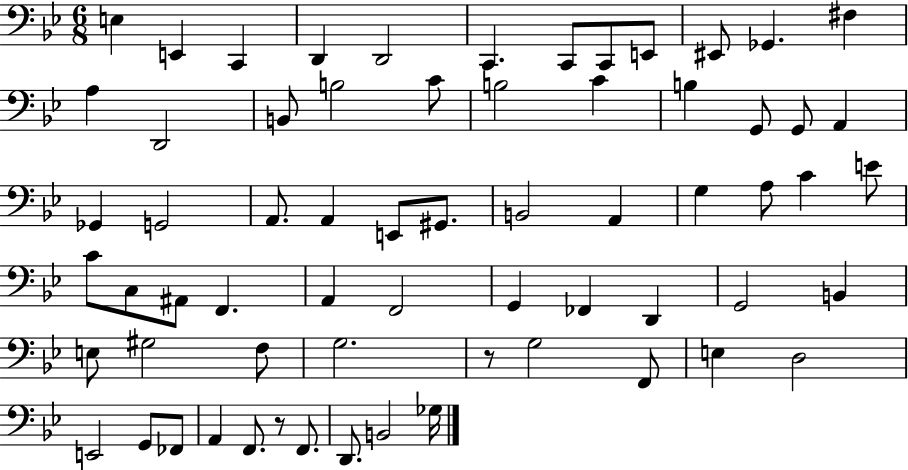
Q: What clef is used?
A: bass